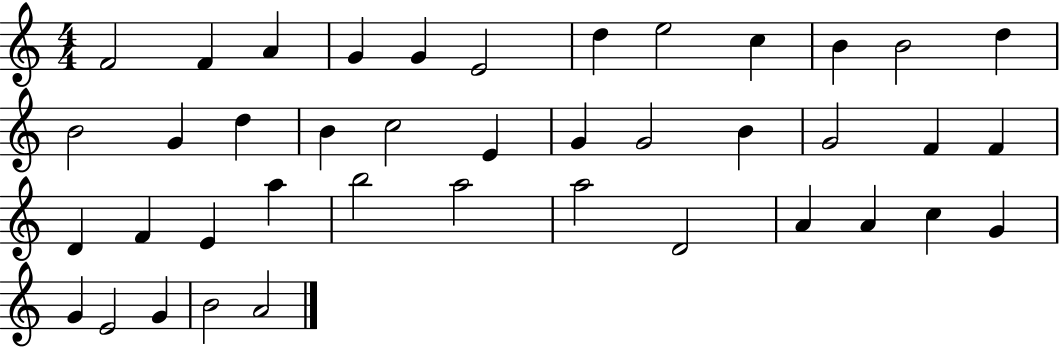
F4/h F4/q A4/q G4/q G4/q E4/h D5/q E5/h C5/q B4/q B4/h D5/q B4/h G4/q D5/q B4/q C5/h E4/q G4/q G4/h B4/q G4/h F4/q F4/q D4/q F4/q E4/q A5/q B5/h A5/h A5/h D4/h A4/q A4/q C5/q G4/q G4/q E4/h G4/q B4/h A4/h